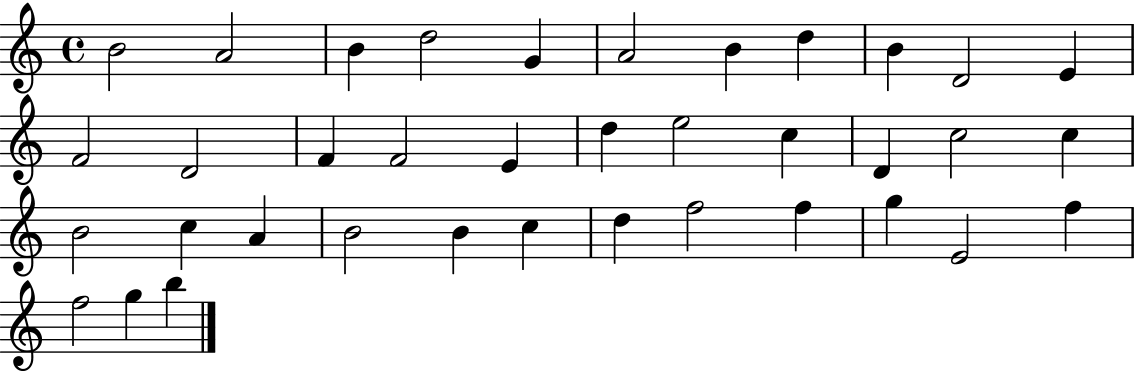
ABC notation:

X:1
T:
M:C
L:1/8
K:C
B4 A4 | B2 d4 G2 | A4 B2 d2 | B2 D4 E2 |
F4 D4 | F2 F4 E2 | d2 e4 c2 | D2 c4 c2 |
B4 c2 A2 | B4 B2 c2 | d2 f4 f2 | g2 E4 f2 |
f4 g2 b2 |]